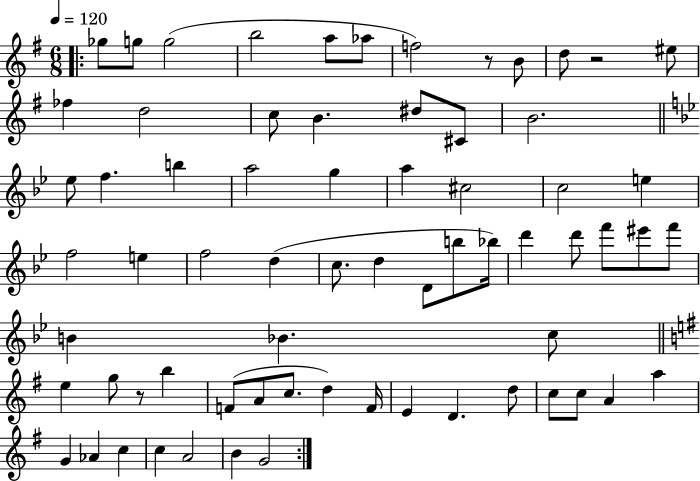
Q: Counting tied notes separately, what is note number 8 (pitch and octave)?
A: B4